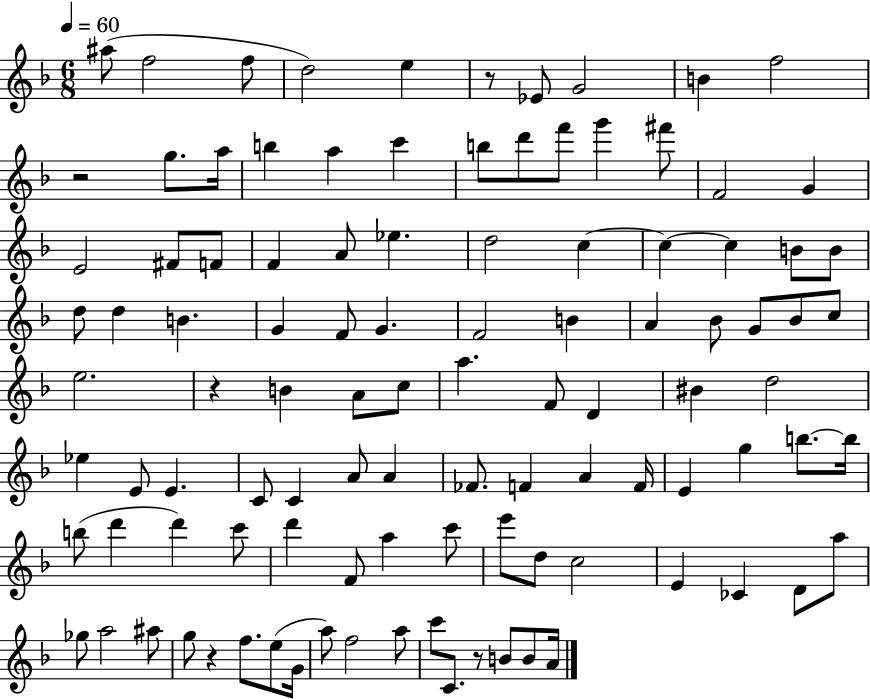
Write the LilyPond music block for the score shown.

{
  \clef treble
  \numericTimeSignature
  \time 6/8
  \key f \major
  \tempo 4 = 60
  ais''8( f''2 f''8 | d''2) e''4 | r8 ees'8 g'2 | b'4 f''2 | \break r2 g''8. a''16 | b''4 a''4 c'''4 | b''8 d'''8 f'''8 g'''4 fis'''8 | f'2 g'4 | \break e'2 fis'8 f'8 | f'4 a'8 ees''4. | d''2 c''4~ | c''4~ c''4 b'8 b'8 | \break d''8 d''4 b'4. | g'4 f'8 g'4. | f'2 b'4 | a'4 bes'8 g'8 bes'8 c''8 | \break e''2. | r4 b'4 a'8 c''8 | a''4. f'8 d'4 | bis'4 d''2 | \break ees''4 e'8 e'4. | c'8 c'4 a'8 a'4 | fes'8. f'4 a'4 f'16 | e'4 g''4 b''8.~ b''16 | \break b''8( d'''4 d'''4) c'''8 | d'''4 f'8 a''4 c'''8 | e'''8 d''8 c''2 | e'4 ces'4 d'8 a''8 | \break ges''8 a''2 ais''8 | g''8 r4 f''8. e''8( g'16 | a''8) f''2 a''8 | c'''8 c'8. r8 b'8 b'8 a'16 | \break \bar "|."
}